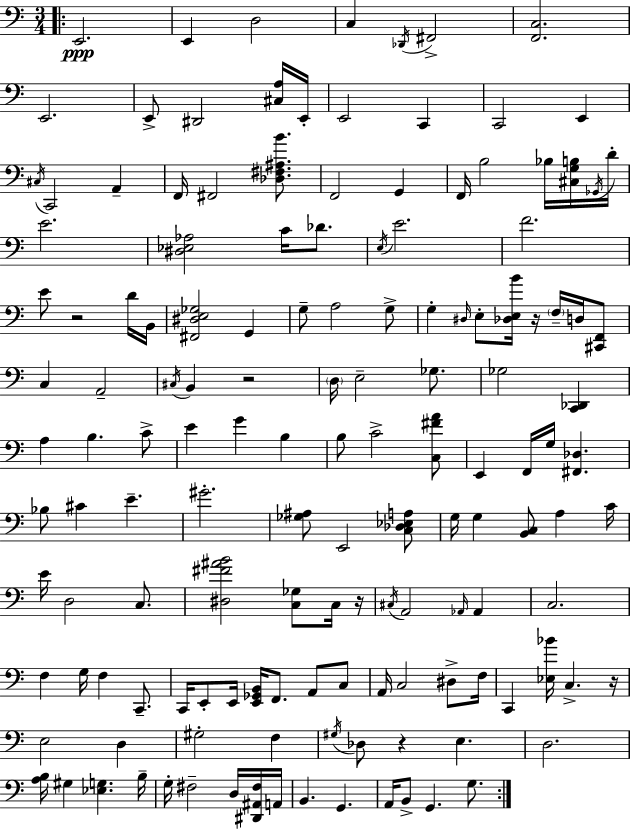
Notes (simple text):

E2/h. E2/q D3/h C3/q {Db2/s} F#2/h [F2,C3]/h. E2/h. E2/e D#2/h [C#3,A3]/s E2/s E2/h C2/q C2/h E2/q {C#3/s} C2/h A2/q F2/s F#2/h [Db3,F#3,A#3,B4]/e. F2/h G2/q F2/s B3/h Bb3/s [C#3,G3,B3]/s {Gb2/s} D4/s E4/h. [D#3,Eb3,Ab3]/h C4/s Db4/e. {E3/s} E4/h. F4/h. E4/e R/h D4/s B2/s [F#2,D#3,E3,Gb3]/h G2/q G3/e A3/h G3/e G3/q {D#3/s} E3/e [Db3,E3,B4]/s R/s F3/s D3/s [C#2,F2]/e C3/q A2/h {C#3/s} B2/q R/h D3/s E3/h Gb3/e. Gb3/h [C2,Db2]/q A3/q B3/q. C4/e E4/q G4/q B3/q B3/e C4/h [C3,F#4,A4]/e E2/q F2/s G3/s [F#2,Db3]/q. Bb3/e C#4/q E4/q. G#4/h. [Gb3,A#3]/e E2/h [C3,Db3,Eb3,A3]/e G3/s G3/q [B2,C3]/e A3/q C4/s E4/s D3/h C3/e. [D#3,F#4,A#4,B4]/h [C3,Gb3]/e C3/s R/s {C#3/s} A2/h {Ab2/s} Ab2/q C3/h. F3/q G3/s F3/q C2/e. C2/s E2/e E2/s [E2,Gb2,B2]/s F2/e. A2/e C3/e A2/s C3/h D#3/e F3/s C2/q [Eb3,Bb4]/s C3/q. R/s E3/h D3/q G#3/h F3/q {G#3/s} Db3/e R/q E3/q. D3/h. [A3,B3]/s G#3/q [Eb3,G3]/q. B3/s G3/s F#3/h D3/s [D#2,A#2,F#3]/s A2/s B2/q. G2/q. A2/s B2/e G2/q. G3/e.